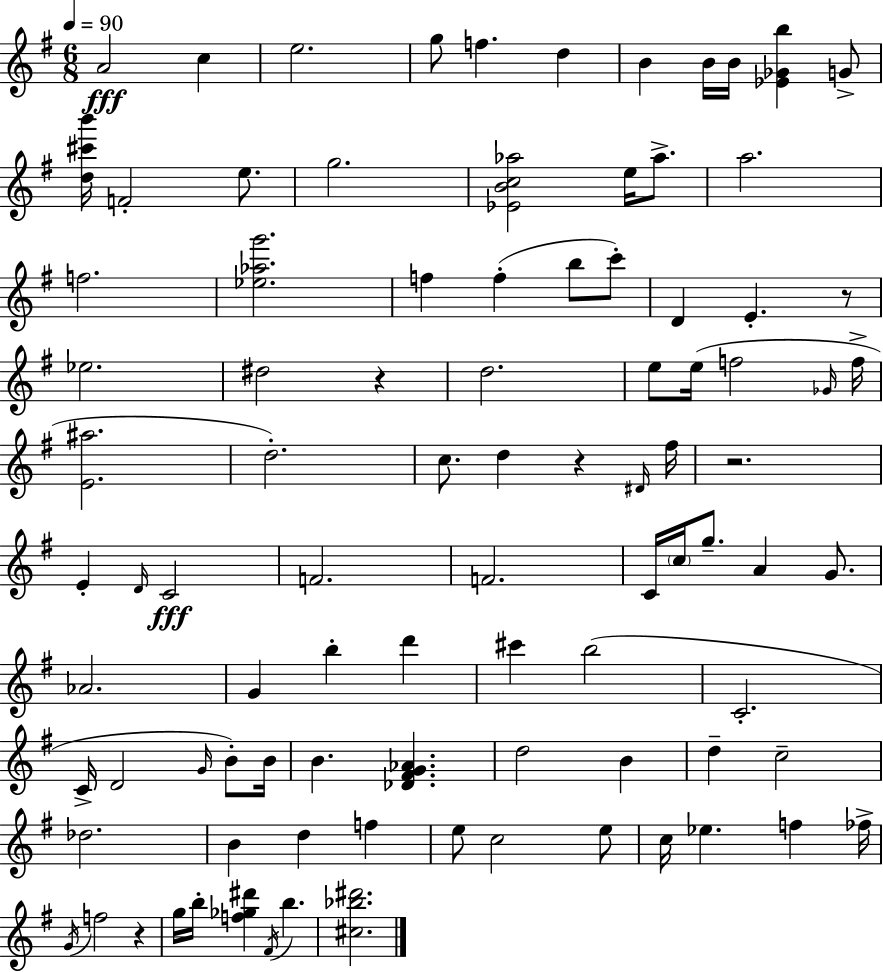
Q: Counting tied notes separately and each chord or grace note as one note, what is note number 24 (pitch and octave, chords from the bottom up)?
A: B5